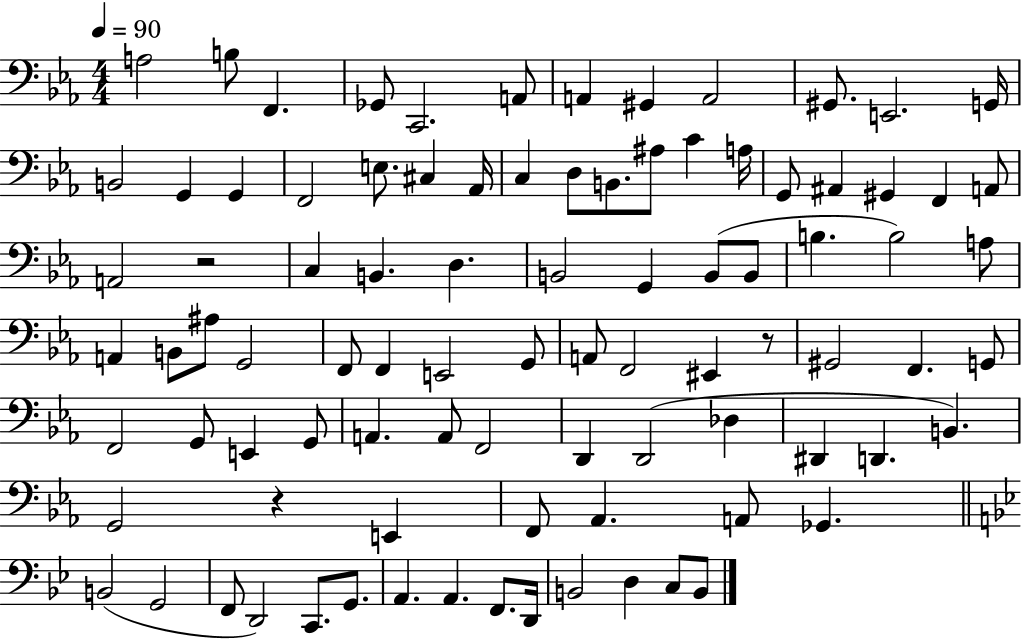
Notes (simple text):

A3/h B3/e F2/q. Gb2/e C2/h. A2/e A2/q G#2/q A2/h G#2/e. E2/h. G2/s B2/h G2/q G2/q F2/h E3/e. C#3/q Ab2/s C3/q D3/e B2/e. A#3/e C4/q A3/s G2/e A#2/q G#2/q F2/q A2/e A2/h R/h C3/q B2/q. D3/q. B2/h G2/q B2/e B2/e B3/q. B3/h A3/e A2/q B2/e A#3/e G2/h F2/e F2/q E2/h G2/e A2/e F2/h E#2/q R/e G#2/h F2/q. G2/e F2/h G2/e E2/q G2/e A2/q. A2/e F2/h D2/q D2/h Db3/q D#2/q D2/q. B2/q. G2/h R/q E2/q F2/e Ab2/q. A2/e Gb2/q. B2/h G2/h F2/e D2/h C2/e. G2/e. A2/q. A2/q. F2/e. D2/s B2/h D3/q C3/e B2/e